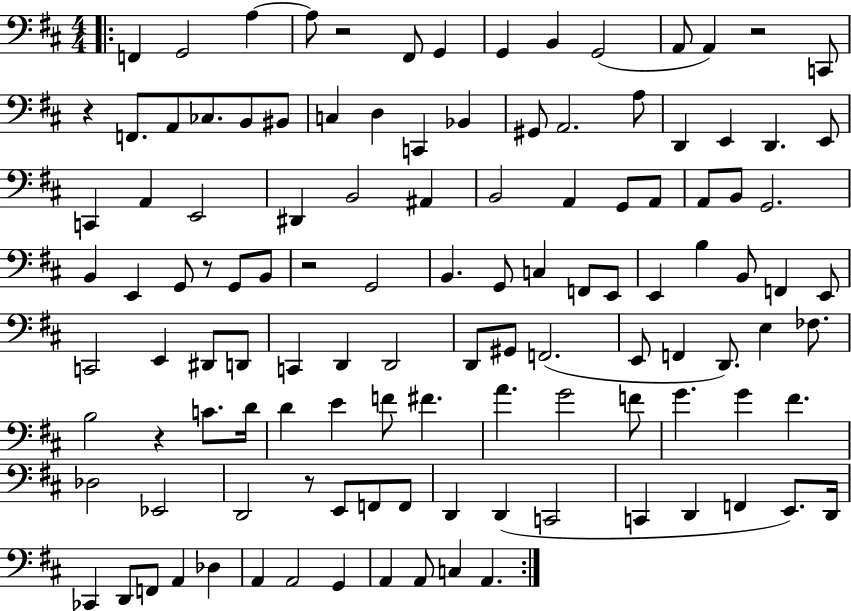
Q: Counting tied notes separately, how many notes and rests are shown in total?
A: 118